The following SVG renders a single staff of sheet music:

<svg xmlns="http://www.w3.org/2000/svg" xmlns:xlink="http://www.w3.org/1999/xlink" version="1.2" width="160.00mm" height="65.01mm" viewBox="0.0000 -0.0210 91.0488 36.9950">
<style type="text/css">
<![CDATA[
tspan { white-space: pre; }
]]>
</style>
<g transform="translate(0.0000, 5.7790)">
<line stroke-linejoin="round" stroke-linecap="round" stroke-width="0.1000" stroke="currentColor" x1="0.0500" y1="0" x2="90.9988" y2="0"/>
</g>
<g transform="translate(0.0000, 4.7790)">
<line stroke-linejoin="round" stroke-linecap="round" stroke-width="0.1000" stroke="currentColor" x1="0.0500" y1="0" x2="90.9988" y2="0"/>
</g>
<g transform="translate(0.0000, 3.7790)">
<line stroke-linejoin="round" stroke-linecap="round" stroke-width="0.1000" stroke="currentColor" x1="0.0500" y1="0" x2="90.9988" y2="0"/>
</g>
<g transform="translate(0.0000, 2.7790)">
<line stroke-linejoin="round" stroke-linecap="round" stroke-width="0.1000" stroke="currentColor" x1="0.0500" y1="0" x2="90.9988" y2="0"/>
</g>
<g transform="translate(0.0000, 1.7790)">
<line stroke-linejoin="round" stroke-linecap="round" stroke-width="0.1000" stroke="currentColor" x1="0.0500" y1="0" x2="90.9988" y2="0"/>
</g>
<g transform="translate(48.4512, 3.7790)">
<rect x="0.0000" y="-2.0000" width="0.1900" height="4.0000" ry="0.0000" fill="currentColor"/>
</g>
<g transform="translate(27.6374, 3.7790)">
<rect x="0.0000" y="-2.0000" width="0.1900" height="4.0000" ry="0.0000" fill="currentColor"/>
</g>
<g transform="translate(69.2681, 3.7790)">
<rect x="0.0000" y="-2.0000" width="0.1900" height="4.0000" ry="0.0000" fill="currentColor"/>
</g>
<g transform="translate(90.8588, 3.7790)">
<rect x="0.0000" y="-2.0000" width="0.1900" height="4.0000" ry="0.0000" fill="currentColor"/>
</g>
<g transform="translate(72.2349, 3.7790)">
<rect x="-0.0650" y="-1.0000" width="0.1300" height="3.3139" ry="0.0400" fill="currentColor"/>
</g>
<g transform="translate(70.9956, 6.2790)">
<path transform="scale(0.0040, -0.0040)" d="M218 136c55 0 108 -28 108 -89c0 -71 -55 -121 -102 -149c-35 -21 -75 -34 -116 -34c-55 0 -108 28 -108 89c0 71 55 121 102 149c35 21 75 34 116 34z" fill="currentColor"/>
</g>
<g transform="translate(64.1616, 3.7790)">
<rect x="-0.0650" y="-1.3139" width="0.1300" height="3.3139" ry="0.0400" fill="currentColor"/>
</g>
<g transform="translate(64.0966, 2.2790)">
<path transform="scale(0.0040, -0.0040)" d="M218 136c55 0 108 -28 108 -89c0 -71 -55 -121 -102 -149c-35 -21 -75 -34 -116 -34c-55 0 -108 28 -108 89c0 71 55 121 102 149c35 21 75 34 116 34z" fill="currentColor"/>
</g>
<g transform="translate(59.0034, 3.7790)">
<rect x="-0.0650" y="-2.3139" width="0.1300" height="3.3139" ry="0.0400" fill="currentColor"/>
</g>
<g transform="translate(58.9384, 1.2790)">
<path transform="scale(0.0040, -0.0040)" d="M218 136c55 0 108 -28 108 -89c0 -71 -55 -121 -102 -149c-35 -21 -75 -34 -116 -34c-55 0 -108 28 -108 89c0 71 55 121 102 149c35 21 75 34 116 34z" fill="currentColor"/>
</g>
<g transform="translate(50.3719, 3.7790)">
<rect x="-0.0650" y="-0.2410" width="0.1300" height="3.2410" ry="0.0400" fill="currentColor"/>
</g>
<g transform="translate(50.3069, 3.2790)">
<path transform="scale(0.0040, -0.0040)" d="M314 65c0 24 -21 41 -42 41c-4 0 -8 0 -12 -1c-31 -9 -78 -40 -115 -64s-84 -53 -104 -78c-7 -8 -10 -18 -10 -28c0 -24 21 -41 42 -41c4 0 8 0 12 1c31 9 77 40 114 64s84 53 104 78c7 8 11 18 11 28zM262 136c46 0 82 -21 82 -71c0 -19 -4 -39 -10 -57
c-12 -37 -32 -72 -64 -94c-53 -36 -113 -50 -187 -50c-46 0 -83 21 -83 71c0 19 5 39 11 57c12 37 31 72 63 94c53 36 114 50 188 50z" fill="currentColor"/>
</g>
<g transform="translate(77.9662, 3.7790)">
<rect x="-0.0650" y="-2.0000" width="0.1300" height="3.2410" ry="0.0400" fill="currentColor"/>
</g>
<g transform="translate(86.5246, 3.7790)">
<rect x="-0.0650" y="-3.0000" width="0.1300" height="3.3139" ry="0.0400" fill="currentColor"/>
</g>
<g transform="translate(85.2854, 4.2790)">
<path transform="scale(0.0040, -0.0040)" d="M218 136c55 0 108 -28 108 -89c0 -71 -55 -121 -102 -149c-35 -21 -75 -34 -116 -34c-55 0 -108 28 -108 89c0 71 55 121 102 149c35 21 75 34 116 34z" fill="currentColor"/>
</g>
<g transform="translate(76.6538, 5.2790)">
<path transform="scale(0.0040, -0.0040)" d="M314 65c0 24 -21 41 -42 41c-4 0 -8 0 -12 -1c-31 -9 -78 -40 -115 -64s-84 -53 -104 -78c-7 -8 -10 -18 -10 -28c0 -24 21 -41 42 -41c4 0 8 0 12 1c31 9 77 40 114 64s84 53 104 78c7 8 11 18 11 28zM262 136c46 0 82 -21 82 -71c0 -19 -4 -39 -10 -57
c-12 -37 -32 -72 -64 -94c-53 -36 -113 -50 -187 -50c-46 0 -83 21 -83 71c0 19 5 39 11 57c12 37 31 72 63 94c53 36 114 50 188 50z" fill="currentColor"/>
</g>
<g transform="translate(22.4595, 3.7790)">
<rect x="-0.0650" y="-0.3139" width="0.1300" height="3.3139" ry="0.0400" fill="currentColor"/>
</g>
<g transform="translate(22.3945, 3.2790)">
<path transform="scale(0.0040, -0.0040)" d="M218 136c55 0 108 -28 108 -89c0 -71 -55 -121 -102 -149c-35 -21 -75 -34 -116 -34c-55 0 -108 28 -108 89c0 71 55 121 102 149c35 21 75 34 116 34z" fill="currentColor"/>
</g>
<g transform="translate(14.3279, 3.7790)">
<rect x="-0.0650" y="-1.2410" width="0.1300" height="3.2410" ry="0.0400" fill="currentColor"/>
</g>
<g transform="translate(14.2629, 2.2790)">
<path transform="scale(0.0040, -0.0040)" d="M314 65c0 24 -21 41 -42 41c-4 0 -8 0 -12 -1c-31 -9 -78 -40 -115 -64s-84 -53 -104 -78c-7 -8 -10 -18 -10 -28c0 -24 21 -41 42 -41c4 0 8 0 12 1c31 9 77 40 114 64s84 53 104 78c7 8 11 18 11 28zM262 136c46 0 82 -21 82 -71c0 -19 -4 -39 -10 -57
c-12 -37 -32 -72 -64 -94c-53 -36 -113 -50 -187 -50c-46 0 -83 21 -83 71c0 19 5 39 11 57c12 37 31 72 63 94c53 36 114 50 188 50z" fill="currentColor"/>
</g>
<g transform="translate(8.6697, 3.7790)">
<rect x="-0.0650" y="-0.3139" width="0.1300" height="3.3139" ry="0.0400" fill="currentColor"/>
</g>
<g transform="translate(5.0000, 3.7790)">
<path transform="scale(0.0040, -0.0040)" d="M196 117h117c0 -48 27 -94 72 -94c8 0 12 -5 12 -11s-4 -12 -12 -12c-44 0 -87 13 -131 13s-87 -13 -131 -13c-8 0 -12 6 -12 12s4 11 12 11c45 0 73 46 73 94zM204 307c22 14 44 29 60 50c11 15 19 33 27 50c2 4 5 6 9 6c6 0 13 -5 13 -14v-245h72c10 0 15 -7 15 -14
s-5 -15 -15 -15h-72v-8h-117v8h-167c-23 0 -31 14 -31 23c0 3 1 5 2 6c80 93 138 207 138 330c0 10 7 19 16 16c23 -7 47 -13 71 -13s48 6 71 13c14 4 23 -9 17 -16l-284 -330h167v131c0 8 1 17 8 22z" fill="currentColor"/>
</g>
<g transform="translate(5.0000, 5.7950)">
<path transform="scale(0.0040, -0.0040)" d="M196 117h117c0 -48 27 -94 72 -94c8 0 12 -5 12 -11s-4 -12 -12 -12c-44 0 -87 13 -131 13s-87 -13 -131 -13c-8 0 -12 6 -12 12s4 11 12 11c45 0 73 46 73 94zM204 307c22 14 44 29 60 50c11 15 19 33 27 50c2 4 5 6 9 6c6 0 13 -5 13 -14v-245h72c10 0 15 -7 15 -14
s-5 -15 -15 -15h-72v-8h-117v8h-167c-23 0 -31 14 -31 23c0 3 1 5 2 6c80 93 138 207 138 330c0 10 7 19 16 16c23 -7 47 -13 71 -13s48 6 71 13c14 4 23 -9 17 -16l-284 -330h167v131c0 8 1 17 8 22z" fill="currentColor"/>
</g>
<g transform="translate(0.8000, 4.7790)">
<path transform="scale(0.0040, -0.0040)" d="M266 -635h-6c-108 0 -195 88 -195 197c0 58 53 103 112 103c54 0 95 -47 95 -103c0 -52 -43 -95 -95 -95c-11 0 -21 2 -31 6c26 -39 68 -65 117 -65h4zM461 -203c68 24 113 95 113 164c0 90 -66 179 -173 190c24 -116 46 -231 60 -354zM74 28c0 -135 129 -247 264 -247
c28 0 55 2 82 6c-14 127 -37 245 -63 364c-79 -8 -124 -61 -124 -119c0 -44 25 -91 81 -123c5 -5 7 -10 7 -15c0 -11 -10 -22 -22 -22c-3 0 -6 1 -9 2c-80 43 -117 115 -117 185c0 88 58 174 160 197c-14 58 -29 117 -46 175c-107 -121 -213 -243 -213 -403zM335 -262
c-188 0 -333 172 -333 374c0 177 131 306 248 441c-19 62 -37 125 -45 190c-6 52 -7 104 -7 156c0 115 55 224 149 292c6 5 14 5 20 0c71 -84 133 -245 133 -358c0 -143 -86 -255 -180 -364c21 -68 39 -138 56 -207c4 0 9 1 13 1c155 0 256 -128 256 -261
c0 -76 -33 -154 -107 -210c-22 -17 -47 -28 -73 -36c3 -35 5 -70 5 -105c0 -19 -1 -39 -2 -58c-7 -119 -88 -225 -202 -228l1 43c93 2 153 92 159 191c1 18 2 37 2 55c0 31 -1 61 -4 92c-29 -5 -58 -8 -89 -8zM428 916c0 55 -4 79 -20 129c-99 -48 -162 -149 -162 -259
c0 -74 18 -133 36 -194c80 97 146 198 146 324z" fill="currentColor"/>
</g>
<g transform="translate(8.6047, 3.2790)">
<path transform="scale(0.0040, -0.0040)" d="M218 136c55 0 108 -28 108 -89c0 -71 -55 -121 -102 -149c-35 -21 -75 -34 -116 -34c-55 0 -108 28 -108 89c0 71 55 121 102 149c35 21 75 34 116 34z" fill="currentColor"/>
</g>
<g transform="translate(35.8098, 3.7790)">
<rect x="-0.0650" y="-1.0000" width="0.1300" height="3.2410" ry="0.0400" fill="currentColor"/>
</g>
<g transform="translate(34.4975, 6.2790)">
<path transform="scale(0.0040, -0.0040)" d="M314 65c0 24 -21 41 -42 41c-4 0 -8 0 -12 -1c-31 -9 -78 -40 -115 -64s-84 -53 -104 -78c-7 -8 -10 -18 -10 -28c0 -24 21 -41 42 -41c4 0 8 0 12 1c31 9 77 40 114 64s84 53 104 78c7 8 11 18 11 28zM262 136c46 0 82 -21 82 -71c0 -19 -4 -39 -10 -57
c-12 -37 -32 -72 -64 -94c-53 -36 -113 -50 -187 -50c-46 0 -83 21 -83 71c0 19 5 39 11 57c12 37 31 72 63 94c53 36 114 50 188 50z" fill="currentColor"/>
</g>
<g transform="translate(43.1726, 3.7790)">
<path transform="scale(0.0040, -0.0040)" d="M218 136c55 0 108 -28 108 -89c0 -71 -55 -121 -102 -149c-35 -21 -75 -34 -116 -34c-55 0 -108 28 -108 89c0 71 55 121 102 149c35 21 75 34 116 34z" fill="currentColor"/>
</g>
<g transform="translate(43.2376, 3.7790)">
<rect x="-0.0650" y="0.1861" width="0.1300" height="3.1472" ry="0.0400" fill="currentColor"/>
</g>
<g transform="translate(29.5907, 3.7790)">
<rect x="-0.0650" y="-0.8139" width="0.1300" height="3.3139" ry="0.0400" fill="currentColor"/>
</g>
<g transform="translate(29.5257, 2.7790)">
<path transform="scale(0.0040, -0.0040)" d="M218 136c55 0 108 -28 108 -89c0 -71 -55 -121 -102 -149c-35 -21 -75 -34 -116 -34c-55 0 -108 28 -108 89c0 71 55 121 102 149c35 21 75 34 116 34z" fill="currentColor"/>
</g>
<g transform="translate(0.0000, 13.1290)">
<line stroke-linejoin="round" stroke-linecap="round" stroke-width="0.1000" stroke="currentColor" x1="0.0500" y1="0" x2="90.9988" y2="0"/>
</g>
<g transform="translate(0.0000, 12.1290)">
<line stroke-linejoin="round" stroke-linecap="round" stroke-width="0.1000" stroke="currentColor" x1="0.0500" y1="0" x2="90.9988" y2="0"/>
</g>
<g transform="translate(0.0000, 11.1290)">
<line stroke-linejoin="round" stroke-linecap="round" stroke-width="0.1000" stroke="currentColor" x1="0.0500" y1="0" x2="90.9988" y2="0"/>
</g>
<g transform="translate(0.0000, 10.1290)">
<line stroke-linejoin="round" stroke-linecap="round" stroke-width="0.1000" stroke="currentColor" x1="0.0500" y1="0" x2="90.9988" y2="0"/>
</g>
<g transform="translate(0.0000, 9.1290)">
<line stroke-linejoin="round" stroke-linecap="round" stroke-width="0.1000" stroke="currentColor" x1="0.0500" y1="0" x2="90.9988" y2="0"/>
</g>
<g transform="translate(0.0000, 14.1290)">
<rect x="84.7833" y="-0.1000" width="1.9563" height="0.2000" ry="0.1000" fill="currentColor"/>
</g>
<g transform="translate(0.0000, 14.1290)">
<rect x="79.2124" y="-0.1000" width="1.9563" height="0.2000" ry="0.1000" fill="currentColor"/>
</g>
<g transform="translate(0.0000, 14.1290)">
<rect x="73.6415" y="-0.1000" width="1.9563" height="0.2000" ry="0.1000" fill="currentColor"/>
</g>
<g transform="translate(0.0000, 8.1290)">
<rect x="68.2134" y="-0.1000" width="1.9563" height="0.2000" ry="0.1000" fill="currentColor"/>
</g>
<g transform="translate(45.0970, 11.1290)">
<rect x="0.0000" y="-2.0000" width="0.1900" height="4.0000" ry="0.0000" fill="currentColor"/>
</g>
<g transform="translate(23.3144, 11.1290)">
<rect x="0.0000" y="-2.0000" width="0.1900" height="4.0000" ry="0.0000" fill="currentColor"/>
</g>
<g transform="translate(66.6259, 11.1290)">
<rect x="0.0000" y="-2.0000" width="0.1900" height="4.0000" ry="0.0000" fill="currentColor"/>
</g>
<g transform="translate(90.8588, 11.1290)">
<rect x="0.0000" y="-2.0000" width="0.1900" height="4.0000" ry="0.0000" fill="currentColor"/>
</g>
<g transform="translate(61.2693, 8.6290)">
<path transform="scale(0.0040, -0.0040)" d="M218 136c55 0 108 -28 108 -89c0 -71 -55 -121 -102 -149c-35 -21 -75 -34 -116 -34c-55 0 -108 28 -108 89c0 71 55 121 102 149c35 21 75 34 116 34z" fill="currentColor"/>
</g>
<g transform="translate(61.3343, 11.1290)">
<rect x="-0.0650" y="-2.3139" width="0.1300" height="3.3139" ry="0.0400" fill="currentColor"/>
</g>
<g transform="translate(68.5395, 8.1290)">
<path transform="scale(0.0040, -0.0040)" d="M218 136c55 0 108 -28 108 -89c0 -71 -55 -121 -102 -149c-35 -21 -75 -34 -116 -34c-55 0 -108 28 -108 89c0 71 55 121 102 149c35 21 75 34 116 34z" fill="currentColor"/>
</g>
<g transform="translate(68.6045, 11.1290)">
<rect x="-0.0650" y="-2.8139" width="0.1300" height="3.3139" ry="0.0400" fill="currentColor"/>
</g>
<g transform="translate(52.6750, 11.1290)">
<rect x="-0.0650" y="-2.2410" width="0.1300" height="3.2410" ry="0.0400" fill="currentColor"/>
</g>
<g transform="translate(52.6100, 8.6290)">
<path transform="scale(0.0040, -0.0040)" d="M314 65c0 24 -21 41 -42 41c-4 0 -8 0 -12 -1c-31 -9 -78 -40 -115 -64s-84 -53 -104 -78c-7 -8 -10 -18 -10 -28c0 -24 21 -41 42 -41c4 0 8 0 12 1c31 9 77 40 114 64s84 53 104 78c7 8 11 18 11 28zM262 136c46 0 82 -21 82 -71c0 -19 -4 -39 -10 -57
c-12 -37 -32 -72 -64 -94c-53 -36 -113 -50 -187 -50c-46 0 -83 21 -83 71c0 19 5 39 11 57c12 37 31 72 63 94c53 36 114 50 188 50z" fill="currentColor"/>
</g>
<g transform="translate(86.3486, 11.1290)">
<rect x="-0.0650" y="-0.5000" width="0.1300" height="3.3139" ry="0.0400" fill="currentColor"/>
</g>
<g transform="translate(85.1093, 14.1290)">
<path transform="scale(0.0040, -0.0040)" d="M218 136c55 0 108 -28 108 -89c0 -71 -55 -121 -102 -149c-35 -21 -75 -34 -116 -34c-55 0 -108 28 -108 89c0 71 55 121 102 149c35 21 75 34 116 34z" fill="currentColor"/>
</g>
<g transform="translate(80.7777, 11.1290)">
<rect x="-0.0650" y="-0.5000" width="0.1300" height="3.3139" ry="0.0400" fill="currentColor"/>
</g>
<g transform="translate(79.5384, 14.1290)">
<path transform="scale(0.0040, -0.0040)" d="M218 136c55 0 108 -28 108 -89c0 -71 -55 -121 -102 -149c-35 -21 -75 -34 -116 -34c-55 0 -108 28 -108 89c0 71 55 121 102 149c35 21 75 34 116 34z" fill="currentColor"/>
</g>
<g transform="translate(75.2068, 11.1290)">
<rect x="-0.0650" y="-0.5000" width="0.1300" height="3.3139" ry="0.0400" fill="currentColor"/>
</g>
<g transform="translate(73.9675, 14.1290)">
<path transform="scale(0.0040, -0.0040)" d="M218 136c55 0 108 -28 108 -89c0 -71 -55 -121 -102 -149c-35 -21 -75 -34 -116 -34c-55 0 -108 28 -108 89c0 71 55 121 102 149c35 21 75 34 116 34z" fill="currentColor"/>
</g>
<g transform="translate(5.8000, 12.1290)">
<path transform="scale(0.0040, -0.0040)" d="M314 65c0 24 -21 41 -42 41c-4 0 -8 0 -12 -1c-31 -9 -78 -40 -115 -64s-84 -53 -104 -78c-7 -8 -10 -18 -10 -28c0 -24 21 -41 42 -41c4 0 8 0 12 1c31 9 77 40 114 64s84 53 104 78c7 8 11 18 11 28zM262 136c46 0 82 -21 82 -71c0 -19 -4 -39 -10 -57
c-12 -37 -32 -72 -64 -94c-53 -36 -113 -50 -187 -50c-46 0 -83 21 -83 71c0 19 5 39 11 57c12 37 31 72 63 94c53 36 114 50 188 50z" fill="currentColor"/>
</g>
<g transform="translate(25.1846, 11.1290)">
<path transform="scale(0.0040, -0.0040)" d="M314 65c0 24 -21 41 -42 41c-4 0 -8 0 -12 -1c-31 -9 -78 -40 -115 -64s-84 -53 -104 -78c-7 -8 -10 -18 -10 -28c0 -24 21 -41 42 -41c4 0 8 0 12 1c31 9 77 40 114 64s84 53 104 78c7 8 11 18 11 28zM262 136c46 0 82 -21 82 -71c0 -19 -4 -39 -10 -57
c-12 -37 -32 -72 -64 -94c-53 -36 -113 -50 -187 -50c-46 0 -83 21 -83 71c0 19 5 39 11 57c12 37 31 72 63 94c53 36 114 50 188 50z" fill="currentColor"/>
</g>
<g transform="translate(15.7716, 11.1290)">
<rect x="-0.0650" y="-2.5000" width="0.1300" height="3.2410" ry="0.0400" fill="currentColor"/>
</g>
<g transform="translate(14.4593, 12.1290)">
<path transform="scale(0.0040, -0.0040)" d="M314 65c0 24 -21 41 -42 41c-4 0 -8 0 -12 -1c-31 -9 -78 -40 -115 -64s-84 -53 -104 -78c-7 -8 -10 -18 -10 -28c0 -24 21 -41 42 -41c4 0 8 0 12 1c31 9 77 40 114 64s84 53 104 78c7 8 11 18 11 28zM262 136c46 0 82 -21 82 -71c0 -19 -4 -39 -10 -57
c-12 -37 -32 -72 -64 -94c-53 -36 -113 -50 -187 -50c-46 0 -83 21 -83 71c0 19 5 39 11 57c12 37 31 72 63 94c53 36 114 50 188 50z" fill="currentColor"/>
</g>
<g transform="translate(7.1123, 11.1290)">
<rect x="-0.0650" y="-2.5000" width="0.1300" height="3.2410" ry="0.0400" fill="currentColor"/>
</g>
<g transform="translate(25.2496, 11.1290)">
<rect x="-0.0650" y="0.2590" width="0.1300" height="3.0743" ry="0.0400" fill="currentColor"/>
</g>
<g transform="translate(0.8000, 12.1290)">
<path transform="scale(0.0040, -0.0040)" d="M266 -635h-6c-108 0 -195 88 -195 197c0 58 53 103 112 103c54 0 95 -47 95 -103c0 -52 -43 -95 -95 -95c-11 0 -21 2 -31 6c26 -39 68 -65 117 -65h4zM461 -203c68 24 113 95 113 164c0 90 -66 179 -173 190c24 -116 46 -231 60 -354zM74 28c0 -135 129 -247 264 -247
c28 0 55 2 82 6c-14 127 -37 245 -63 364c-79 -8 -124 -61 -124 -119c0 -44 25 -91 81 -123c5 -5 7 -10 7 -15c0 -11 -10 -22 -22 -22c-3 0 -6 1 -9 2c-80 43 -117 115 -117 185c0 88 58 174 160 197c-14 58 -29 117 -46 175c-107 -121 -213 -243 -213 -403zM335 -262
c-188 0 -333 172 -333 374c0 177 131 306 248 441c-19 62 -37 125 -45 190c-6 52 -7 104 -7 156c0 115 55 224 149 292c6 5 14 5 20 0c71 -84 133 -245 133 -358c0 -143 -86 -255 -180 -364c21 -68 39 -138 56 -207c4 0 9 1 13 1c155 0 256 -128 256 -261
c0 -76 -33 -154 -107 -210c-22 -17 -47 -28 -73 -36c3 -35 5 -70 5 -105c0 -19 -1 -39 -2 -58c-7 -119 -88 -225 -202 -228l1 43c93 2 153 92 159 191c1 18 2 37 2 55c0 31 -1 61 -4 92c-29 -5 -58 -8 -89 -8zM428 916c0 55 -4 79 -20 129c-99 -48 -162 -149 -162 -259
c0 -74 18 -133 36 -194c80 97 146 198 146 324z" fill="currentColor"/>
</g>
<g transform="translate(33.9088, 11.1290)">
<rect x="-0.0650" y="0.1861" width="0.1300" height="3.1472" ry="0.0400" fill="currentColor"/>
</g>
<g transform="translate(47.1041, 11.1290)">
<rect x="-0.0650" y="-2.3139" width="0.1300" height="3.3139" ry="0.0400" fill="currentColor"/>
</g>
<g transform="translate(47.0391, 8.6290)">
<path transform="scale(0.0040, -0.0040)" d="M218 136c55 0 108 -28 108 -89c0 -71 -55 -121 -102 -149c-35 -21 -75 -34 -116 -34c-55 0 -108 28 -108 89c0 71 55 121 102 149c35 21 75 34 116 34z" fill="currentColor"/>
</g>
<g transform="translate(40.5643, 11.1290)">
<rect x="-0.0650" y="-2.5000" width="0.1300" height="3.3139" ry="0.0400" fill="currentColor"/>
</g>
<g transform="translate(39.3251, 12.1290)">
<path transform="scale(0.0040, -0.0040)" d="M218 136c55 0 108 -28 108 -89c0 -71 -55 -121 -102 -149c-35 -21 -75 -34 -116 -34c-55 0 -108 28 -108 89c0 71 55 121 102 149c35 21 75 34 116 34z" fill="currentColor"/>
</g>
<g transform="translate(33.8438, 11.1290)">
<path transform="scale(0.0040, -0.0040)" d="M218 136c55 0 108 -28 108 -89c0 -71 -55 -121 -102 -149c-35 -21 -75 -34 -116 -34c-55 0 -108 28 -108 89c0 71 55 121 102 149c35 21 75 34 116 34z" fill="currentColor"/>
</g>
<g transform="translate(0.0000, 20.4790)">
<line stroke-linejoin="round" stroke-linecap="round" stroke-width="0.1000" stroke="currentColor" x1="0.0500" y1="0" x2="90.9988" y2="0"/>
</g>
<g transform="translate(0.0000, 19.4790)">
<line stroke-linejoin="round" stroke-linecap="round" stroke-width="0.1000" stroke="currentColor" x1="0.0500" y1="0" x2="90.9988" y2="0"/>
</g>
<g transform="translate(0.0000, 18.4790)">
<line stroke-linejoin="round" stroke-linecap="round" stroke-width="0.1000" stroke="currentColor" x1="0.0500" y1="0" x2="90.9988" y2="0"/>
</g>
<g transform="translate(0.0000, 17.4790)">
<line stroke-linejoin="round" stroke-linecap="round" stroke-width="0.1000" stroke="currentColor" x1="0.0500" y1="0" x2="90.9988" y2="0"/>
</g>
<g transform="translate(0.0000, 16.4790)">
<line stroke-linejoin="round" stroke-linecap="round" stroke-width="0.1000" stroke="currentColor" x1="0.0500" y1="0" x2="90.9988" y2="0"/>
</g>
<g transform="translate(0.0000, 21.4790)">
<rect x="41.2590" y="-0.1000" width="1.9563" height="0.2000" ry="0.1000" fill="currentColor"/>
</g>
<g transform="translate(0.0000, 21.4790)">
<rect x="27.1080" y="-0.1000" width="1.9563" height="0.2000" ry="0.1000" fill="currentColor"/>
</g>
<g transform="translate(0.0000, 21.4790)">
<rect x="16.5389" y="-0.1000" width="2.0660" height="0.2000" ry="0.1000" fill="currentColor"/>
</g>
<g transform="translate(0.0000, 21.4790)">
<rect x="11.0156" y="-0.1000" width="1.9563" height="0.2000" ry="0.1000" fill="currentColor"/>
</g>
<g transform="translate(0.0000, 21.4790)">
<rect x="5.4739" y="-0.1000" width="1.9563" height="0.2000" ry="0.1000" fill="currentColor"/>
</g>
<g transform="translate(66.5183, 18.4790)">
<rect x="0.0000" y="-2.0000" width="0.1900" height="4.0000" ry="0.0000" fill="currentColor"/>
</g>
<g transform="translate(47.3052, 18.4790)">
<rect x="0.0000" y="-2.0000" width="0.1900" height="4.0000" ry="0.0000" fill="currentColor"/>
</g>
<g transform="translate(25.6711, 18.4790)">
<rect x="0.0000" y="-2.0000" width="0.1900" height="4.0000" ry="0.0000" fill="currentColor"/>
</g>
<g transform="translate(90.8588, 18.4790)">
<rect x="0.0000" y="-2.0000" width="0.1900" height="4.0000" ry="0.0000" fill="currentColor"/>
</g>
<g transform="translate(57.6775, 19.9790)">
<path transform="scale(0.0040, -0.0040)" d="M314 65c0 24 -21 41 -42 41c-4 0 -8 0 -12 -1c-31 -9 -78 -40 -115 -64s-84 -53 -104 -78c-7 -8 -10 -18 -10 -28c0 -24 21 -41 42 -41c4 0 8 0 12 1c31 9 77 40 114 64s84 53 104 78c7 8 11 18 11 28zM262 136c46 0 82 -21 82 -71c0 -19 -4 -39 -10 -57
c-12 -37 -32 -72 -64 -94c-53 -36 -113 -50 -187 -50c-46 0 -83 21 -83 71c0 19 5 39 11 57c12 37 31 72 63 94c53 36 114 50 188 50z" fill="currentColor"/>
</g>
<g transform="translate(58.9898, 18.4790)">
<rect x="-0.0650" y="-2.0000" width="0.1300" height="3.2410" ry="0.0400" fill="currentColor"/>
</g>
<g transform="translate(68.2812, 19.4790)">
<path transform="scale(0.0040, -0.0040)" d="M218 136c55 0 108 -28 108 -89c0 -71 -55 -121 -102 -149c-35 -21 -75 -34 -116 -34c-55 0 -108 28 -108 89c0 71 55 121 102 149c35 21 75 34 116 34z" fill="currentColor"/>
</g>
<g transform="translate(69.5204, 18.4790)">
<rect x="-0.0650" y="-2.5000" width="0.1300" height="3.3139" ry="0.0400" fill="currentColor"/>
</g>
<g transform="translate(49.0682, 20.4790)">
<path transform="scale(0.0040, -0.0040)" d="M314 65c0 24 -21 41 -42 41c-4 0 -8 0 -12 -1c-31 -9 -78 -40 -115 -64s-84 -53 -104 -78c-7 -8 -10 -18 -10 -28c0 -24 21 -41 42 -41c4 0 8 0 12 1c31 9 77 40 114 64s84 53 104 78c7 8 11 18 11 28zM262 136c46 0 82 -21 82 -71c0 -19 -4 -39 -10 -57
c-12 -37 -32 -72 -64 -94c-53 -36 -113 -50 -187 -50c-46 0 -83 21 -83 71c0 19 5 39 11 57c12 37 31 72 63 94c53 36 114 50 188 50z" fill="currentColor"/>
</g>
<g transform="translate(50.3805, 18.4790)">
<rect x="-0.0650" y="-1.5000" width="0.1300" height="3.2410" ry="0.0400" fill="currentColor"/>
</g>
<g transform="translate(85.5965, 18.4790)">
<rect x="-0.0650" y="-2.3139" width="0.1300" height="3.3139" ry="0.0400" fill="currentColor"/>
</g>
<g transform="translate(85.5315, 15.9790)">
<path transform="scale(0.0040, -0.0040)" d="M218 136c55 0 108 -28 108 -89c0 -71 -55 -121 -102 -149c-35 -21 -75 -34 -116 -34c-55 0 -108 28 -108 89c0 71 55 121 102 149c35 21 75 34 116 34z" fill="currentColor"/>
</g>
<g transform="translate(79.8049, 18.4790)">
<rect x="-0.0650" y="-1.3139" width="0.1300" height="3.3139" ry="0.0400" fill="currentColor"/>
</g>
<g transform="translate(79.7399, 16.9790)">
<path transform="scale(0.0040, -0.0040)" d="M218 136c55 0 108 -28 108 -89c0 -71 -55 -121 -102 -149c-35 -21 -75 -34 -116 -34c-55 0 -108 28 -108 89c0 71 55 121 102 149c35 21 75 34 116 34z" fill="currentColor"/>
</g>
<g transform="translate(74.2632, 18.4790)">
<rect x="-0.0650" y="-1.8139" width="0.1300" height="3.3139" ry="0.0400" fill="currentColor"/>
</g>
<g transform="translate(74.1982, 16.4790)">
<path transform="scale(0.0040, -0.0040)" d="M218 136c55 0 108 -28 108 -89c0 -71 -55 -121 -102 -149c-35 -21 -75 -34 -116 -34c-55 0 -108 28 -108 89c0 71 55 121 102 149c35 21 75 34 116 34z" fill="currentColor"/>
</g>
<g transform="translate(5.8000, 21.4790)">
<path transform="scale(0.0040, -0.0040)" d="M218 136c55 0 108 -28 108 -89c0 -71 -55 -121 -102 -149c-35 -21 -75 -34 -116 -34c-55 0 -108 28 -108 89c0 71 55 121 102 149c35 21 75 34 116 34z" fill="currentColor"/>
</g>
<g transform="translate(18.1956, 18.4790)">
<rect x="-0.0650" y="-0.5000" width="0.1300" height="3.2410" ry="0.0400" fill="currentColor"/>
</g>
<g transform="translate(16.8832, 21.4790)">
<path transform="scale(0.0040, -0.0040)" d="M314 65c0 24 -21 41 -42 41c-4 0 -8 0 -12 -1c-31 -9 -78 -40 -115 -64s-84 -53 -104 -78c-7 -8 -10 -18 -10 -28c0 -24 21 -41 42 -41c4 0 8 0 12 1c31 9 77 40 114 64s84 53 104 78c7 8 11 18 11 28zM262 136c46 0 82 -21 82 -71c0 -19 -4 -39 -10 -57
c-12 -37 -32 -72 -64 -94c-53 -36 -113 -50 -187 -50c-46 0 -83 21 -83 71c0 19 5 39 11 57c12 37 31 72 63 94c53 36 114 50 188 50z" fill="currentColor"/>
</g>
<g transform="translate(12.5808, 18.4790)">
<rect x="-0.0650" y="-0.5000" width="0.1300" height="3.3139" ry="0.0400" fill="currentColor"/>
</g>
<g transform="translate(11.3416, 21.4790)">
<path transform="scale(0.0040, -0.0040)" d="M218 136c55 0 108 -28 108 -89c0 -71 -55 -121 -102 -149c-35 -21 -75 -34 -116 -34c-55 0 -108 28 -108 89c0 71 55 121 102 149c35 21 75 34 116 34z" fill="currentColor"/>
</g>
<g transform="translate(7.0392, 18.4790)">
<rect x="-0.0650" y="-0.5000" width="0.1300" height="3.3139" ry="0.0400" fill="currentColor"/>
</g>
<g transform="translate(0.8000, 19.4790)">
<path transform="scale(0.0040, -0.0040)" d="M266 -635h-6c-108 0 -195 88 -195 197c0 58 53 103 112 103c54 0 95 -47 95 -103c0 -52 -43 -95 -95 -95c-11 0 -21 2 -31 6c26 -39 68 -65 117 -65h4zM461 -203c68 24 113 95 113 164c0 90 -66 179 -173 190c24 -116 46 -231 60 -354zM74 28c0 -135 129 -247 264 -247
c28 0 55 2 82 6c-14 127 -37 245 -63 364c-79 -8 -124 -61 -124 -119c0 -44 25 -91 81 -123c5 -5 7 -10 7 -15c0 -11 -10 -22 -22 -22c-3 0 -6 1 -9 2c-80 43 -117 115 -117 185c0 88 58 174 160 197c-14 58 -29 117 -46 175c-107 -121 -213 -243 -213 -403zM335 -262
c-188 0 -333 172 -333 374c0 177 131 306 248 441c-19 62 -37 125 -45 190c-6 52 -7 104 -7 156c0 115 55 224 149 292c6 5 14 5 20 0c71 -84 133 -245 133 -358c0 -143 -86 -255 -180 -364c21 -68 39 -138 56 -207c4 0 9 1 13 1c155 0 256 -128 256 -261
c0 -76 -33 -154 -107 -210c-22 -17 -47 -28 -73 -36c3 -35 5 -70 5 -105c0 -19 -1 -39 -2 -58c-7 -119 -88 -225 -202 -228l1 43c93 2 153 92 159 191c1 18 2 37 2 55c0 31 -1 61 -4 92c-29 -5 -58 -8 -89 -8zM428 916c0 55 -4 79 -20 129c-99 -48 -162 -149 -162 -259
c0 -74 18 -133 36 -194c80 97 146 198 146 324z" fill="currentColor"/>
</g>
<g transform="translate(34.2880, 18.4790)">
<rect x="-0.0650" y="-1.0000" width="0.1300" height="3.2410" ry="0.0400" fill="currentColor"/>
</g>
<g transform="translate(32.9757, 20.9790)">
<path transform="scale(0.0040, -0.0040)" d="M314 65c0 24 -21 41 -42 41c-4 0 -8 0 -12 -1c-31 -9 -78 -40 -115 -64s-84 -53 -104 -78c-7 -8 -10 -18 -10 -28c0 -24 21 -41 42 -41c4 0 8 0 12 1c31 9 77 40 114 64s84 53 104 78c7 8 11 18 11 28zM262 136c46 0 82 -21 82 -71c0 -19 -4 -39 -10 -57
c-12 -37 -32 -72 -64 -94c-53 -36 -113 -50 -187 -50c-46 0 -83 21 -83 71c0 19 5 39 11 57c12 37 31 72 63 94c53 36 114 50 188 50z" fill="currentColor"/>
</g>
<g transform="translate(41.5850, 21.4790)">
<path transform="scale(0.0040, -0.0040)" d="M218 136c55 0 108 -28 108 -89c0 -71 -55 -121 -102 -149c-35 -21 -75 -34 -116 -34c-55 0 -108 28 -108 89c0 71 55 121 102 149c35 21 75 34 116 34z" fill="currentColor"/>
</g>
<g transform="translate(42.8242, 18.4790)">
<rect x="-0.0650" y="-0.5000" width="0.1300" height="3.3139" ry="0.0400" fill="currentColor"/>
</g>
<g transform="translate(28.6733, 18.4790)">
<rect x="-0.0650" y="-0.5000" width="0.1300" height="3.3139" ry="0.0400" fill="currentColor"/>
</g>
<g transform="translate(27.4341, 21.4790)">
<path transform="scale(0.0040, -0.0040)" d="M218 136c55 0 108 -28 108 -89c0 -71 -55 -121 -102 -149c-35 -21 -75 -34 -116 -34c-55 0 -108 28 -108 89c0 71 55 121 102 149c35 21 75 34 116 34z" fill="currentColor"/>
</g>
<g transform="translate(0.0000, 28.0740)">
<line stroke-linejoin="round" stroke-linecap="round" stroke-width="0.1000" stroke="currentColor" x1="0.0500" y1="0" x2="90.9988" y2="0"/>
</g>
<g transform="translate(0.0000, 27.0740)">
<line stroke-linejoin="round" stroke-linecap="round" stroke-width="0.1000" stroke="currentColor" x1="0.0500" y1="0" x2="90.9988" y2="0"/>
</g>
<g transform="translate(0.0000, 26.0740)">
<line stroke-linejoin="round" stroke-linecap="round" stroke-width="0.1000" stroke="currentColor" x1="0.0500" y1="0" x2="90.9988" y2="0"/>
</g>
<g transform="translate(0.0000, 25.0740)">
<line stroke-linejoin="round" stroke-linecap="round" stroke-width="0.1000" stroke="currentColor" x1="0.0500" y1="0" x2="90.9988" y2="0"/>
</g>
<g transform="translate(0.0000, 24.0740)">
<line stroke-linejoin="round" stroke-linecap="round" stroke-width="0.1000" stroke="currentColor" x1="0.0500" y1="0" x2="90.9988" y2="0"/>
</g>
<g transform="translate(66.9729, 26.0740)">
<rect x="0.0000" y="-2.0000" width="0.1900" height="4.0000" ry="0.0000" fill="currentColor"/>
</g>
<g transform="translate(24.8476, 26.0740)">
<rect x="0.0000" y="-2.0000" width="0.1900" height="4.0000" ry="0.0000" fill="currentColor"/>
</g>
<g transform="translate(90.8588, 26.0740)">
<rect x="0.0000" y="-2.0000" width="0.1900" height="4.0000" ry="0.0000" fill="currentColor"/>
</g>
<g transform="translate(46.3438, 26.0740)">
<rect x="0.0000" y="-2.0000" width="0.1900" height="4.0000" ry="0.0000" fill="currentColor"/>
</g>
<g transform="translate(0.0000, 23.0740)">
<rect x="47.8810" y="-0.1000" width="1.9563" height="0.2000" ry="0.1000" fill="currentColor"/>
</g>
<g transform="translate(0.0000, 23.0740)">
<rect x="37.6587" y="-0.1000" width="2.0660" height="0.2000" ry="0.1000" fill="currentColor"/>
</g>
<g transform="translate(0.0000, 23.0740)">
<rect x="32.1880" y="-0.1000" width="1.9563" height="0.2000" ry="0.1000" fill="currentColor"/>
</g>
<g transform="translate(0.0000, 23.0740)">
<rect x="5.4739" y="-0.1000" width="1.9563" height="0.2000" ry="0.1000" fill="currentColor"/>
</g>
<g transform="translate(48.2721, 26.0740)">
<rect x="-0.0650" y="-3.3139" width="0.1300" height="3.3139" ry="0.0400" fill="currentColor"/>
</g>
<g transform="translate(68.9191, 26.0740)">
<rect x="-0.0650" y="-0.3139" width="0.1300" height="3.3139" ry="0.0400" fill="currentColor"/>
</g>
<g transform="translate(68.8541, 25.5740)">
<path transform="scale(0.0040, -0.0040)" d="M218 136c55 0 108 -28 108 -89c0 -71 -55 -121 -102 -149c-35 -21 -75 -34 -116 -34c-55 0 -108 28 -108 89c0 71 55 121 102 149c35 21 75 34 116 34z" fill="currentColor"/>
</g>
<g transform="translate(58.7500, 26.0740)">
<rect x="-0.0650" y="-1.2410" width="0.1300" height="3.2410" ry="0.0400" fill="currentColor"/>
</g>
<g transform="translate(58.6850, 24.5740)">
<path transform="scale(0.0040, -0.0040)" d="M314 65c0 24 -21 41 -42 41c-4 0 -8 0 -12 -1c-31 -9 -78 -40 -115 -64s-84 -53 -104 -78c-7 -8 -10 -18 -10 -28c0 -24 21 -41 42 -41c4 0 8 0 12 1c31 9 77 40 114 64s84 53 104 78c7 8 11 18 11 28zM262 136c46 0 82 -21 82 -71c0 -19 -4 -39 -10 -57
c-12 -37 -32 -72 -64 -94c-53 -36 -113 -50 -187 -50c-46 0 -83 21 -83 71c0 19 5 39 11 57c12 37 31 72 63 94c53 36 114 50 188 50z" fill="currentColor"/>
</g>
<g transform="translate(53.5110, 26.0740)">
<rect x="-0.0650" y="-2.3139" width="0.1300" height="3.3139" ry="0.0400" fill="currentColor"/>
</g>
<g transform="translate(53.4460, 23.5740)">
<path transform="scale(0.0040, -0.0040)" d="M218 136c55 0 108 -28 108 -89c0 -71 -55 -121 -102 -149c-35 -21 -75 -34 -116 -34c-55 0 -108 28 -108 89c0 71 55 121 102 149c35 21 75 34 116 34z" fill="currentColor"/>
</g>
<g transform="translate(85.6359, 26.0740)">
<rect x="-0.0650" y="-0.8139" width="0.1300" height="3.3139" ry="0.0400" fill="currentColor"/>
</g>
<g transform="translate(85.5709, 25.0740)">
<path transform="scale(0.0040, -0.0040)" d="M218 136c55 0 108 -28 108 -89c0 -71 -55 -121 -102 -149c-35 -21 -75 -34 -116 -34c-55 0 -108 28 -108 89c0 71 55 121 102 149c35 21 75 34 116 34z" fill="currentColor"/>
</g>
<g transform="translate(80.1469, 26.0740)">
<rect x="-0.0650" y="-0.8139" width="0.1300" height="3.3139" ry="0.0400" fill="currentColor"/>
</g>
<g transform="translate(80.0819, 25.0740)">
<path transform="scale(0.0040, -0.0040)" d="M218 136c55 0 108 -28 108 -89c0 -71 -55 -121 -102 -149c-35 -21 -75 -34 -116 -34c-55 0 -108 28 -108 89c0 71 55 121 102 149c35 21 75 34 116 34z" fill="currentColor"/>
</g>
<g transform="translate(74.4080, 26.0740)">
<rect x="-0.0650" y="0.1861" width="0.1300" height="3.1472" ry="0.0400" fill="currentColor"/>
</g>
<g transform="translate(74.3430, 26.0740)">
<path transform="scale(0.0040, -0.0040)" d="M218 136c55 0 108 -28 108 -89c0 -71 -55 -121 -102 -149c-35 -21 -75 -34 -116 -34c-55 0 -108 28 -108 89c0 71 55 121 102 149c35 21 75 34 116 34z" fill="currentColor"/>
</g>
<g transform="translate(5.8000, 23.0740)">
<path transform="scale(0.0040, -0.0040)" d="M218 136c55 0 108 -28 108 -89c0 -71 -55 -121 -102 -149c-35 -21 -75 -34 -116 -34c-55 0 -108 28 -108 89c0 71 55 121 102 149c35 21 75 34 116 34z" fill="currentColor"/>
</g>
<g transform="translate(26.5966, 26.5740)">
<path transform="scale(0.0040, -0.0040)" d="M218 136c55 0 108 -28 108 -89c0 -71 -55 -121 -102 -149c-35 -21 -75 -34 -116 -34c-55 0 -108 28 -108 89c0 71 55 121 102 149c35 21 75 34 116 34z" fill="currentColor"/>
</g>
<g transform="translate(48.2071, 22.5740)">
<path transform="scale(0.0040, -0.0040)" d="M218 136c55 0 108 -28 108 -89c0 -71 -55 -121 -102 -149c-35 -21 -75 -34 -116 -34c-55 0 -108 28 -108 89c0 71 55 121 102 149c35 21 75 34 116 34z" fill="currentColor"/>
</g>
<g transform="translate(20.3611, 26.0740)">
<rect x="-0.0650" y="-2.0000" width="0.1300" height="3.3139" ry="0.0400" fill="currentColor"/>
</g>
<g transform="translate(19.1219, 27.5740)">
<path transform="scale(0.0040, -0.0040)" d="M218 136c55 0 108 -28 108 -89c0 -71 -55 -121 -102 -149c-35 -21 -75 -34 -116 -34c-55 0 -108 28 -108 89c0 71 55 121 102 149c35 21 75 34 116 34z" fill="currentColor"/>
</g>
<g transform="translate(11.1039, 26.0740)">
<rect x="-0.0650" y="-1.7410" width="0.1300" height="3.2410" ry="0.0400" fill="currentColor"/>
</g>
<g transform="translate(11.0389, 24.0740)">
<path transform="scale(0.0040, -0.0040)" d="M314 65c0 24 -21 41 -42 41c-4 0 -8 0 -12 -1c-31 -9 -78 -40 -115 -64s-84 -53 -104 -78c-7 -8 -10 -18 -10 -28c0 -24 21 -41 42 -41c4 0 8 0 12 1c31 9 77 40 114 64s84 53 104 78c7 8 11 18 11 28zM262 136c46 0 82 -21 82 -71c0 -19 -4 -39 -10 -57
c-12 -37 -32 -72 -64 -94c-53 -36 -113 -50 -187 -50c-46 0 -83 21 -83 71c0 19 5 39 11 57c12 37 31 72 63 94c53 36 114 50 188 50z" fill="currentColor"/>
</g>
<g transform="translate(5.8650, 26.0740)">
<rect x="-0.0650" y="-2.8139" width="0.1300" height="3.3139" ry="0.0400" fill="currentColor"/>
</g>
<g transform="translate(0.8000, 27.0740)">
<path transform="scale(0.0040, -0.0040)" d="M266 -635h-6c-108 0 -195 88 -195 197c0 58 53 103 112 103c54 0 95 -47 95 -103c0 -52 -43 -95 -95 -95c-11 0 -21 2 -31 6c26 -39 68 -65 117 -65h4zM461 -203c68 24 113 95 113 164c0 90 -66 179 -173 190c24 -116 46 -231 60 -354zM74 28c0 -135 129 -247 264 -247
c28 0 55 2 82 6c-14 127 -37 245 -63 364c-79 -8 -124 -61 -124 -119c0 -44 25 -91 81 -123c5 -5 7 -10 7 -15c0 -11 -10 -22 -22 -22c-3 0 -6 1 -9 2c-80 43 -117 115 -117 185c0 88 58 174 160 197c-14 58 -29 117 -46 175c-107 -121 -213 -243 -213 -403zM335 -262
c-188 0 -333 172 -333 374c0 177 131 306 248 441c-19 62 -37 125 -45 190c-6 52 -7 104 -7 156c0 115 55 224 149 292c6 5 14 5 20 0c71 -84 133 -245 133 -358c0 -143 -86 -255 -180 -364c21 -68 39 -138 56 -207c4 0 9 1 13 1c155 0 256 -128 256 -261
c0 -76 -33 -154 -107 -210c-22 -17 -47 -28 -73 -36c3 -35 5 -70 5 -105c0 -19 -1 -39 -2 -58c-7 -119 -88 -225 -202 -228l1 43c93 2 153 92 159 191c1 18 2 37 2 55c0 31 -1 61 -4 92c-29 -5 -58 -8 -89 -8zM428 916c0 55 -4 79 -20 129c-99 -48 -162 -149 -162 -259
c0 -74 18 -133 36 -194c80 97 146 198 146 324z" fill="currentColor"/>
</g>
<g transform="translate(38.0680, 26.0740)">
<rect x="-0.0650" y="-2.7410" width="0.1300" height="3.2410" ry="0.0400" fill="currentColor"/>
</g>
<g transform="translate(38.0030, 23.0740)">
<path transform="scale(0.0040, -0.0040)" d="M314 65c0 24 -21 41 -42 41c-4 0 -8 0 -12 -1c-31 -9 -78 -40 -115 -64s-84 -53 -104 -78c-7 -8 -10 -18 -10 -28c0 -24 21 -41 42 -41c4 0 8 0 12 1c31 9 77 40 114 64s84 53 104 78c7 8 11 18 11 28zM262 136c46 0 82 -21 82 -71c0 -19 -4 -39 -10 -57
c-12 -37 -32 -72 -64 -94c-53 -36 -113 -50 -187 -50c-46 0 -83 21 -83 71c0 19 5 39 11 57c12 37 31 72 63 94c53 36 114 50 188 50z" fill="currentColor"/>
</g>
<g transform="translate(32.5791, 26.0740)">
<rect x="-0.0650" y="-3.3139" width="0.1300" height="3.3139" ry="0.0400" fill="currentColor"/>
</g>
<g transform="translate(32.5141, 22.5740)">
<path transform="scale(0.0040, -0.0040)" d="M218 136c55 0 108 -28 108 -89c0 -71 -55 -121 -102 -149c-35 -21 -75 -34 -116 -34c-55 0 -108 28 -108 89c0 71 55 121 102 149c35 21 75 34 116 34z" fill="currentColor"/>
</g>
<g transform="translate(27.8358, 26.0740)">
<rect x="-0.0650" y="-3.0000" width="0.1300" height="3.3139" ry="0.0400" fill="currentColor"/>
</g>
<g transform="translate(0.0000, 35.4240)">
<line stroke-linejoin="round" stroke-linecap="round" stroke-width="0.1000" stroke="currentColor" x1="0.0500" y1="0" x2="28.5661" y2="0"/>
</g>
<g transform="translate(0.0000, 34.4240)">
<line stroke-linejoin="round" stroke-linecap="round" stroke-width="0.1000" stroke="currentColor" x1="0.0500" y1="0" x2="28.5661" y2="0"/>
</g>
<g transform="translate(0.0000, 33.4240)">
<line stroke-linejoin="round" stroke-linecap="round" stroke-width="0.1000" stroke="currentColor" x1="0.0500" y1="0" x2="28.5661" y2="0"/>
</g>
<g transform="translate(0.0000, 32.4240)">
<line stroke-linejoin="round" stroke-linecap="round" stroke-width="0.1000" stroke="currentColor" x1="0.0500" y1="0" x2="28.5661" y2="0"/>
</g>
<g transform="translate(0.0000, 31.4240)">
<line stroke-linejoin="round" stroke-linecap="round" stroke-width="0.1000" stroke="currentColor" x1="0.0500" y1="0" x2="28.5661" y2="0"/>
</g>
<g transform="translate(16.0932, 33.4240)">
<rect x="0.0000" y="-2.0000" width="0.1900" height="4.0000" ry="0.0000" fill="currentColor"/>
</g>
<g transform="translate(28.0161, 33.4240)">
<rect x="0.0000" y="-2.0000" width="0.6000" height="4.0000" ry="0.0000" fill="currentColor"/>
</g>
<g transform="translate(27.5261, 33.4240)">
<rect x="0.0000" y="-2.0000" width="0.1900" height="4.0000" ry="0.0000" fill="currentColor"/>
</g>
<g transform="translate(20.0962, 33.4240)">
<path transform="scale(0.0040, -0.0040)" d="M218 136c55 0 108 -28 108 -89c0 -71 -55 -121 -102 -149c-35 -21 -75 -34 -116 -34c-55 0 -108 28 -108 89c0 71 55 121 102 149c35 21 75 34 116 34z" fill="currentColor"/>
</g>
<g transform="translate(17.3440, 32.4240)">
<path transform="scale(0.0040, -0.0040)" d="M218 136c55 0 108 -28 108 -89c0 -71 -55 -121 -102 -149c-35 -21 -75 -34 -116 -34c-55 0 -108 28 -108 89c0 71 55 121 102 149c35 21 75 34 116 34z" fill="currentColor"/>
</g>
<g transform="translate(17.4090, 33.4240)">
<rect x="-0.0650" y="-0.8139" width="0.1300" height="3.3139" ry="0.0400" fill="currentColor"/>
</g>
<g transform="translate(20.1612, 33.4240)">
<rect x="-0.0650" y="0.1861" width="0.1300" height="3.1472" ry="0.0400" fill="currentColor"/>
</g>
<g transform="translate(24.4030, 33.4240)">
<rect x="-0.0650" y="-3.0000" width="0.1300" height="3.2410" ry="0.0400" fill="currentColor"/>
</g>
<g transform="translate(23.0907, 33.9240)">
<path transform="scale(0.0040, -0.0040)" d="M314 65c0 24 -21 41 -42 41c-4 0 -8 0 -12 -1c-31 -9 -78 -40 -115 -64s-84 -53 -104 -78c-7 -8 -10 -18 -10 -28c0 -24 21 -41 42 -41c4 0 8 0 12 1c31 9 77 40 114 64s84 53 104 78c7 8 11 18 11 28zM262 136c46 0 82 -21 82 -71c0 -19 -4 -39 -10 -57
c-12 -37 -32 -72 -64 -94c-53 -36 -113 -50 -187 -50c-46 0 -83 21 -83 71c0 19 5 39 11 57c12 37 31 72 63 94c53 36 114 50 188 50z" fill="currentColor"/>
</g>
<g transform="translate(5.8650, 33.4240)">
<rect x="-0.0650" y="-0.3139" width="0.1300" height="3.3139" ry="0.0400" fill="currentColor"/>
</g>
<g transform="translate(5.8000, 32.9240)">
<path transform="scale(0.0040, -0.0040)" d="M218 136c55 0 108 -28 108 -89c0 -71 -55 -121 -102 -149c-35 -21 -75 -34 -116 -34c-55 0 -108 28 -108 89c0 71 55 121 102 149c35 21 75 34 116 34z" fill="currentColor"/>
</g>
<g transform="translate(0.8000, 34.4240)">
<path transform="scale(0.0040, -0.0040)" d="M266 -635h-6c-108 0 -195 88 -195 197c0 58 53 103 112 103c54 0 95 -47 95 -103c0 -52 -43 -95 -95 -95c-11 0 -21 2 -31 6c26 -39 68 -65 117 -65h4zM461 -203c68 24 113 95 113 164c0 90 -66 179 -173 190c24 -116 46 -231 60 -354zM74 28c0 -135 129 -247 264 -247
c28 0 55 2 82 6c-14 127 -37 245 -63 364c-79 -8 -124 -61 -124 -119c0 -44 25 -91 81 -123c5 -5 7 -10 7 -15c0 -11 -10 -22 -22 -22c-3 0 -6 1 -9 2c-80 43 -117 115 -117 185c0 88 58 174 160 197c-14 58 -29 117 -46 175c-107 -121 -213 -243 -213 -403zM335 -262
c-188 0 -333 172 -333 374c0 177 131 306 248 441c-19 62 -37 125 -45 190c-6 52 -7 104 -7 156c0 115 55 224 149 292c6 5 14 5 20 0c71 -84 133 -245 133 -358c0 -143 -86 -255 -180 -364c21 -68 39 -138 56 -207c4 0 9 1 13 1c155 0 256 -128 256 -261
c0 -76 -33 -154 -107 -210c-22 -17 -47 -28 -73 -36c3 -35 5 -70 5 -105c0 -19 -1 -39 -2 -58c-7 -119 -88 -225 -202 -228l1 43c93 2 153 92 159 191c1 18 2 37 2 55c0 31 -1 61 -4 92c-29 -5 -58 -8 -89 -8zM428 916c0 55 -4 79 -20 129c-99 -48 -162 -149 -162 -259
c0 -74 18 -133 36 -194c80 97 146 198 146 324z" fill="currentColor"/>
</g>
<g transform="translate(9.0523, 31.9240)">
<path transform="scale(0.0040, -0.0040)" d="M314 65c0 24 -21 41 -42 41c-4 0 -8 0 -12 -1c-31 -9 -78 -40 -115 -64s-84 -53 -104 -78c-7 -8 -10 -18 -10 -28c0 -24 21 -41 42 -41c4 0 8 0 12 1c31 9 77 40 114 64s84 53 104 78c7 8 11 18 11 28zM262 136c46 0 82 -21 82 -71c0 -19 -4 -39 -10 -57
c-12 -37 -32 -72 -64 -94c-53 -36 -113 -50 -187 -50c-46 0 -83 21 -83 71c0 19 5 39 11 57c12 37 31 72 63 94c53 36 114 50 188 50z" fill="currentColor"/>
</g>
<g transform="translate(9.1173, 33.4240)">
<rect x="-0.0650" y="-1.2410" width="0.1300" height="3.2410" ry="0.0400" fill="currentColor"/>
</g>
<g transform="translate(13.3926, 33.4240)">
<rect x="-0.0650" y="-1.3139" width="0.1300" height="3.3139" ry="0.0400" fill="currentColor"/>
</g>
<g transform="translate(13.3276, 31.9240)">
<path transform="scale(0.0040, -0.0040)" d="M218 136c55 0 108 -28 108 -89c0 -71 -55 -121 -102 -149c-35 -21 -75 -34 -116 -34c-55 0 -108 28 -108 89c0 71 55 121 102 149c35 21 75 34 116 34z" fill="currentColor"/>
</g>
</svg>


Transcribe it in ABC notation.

X:1
T:
M:4/4
L:1/8
K:C
c2 e4 c2 | d2 D4 B2 | c4 g2 e2 | D2 F4 A2 |
G4 G4 | B4 B2 G2 | g2 g4 g2 | a2 C2 C2 C2 |
C2 C2 C4 | C2 D4 C2 | E4 F4 | G2 f2 e2 g2 |
a2 f4 F2 | A2 b2 a4 | b2 g2 e4 | c2 B2 d2 d2 |
c2 e4 e2 | d2 B2 A4 |]